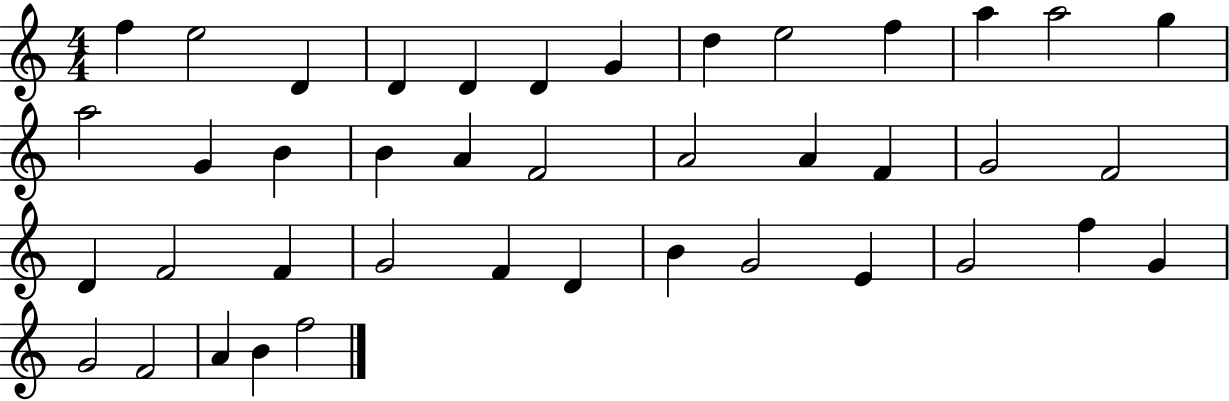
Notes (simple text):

F5/q E5/h D4/q D4/q D4/q D4/q G4/q D5/q E5/h F5/q A5/q A5/h G5/q A5/h G4/q B4/q B4/q A4/q F4/h A4/h A4/q F4/q G4/h F4/h D4/q F4/h F4/q G4/h F4/q D4/q B4/q G4/h E4/q G4/h F5/q G4/q G4/h F4/h A4/q B4/q F5/h